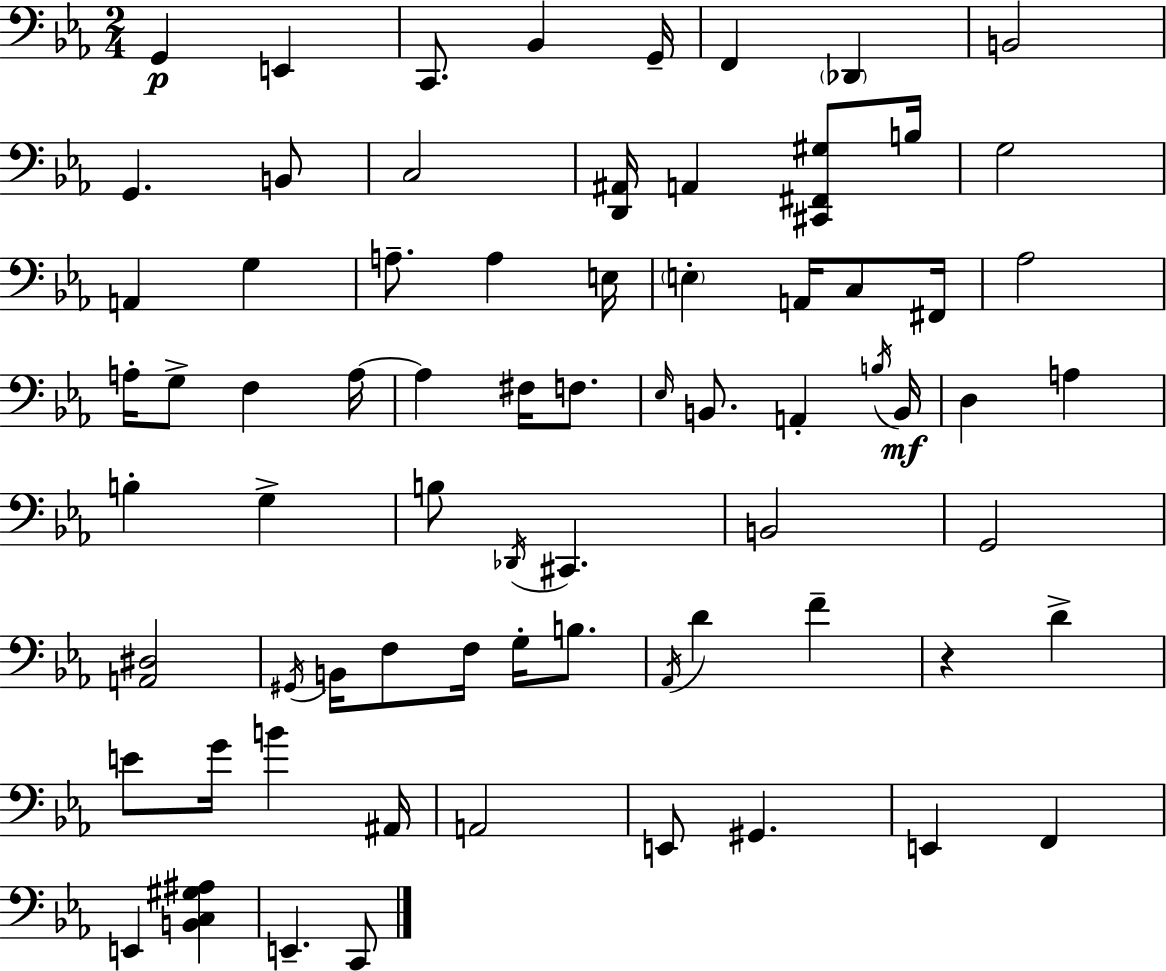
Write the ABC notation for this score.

X:1
T:
M:2/4
L:1/8
K:Eb clef=bass
!p!G,,2 =E,,2 | C,,3/2 B,,2 !tenuto!G,,/2 | F,,2 _D,,2 | =B,,4 |
G,,3 =B,, | C,4 | [D,,^A,,]/2 =A,,2 [^C,,^F,,^G,] =B,/2 | G,4 |
=A,,2 G,2 | !tenuto!=A,3/2 =A,2 =E,/2 | .=E,2 =A,,/2 C, ^F,,/2 | A,4 |
.=A,/2 !accent!G, F,2 =A,/2- | =A,2 ^F,/2 =F,3/2 | {E,/2} =B,,3/2 .=A,,2 {/=B,/2} !mf!=B,,/2 | D,2 =A,2 |
.=B,2 !accent!G,2 | =B, {/_D,,/2} ^C,,3 | =B,,4 | G,,4 |
[=A,,^D,]4 | {/^G,,/2} =B,,/2 F, F,/2 .=G,/2 =B,3/2 | {/A,,/2} D2 !tenuto!F2 | z2 !accent!D2 |
=E G/2 =B2 ^A,,/2 | =A,,4 | =E,, ^G,,3 | =E,,2 F,,2 |
=E,,2 [=B,,C,^G,^A,]2 | !tenuto!=E,,3 C,, |]